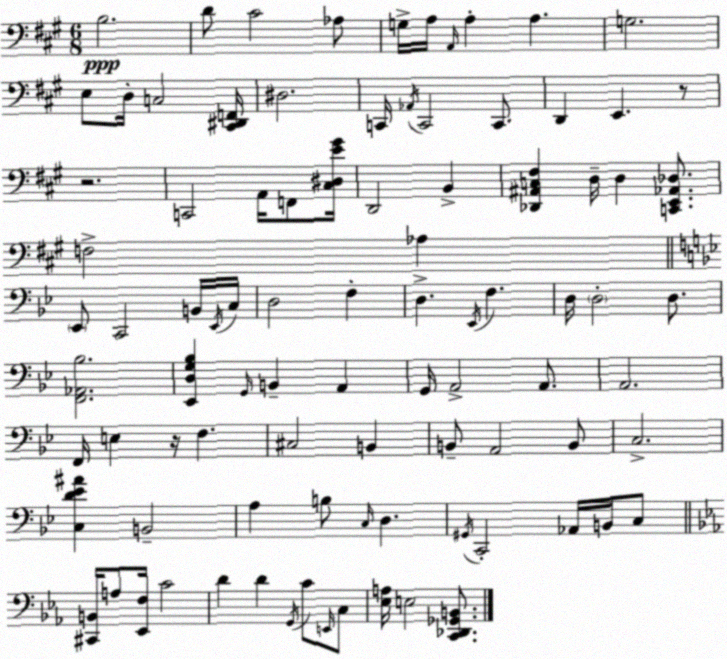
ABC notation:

X:1
T:
M:6/8
L:1/8
K:A clef=bass
!ppp!B,6 | D C4 _A, | !accent!=G,/2 A,/2 {A,,/2} .A,2 A,3 | =G,6 |
E, .D,/2 =C,4 [^C,,^D,,=F,,]/2 | ^D,6 | =C,,/2 {/_A,,/2} =C,,4 =C,,3/2 | D,,2 E,,3 z |
z6 | =C,,4 A,,/2 =F,, [^C,^D,EG]/2 | D,,4 !accent!B,,2 | [_D,,^A,,=C,F,]2 !tenuto!=D,/2 =D,2 [=C,,E,,_A,,_D,]3/2 |
!accent!=F,4 _A,2 ||
K:Gm clef=bass
E,, C,,4 =B,,/2 {/E,,/2} C,/2 | D,4 .F,2 | !accent!D,3 {/E,,/2} F,3 | D,/2 .D,4 D,3/2 |
[F,,_A,,B,]6 | [E,,D,G,B,]2 {G,,/2} !tenuto!=B,,2 A,,2 | G,,/2 !accent!A,,4 A,,3/2 | A,,6 |
F,,/2 =E,2 z/2 F,3 | ^C,4 =B,,2 | !tenuto!=B,, A,,4 =B,, | !accent!C,6 |
[C,DE^A]2 !tenuto!=B,,4 | A,2 =B, {C,/2} D,3 | {/^G,,/2} .C,,4 _A,,/2 =B,,/2 C, ||
K:Cm clef=bass
[^C,,=B,,]/2 =A, [E,,F,]/2 =C4 | D2 D2 {/G,,/2} C {=E,,/2} C, | [E,=A,]/2 =E,4 [C,,_D,,_G,,=B,,]3/2 |]